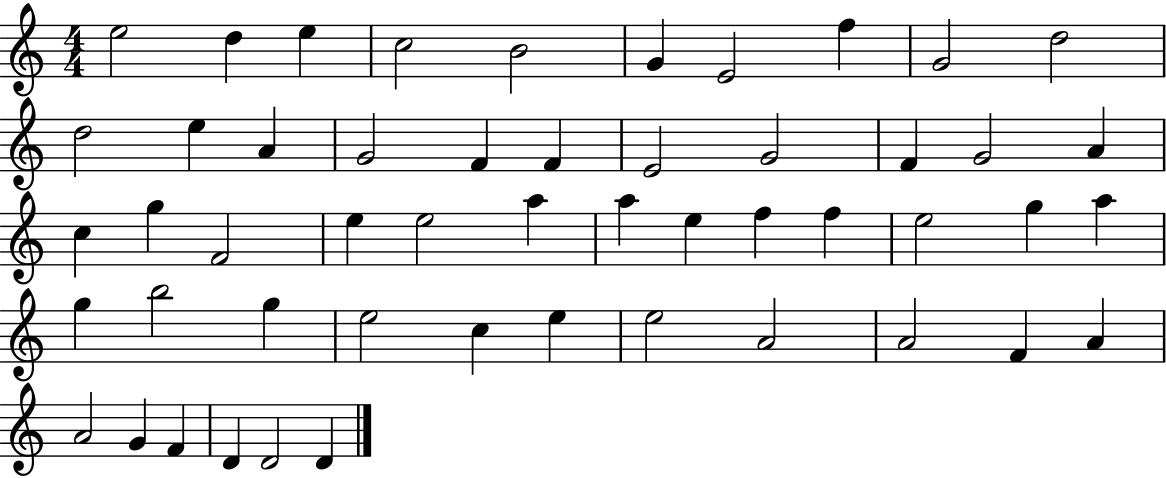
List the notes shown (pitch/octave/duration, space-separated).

E5/h D5/q E5/q C5/h B4/h G4/q E4/h F5/q G4/h D5/h D5/h E5/q A4/q G4/h F4/q F4/q E4/h G4/h F4/q G4/h A4/q C5/q G5/q F4/h E5/q E5/h A5/q A5/q E5/q F5/q F5/q E5/h G5/q A5/q G5/q B5/h G5/q E5/h C5/q E5/q E5/h A4/h A4/h F4/q A4/q A4/h G4/q F4/q D4/q D4/h D4/q